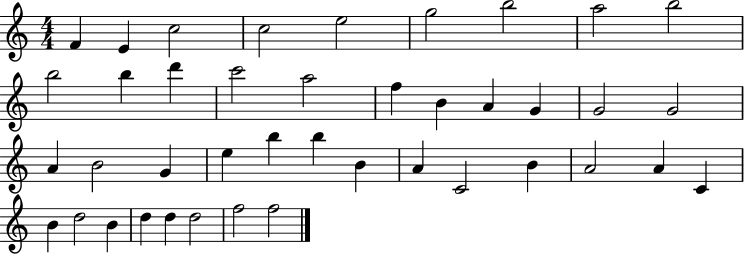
X:1
T:
M:4/4
L:1/8
K:C
F2 E2 c4 | c4 e4 | g4 b4 | a4 b4 |
b4 b2 d'2 | c'4 a4 | f2 B2 A2 G2 | G4 G4 |
A2 B4 G2 | e2 b2 b2 B2 | A2 C4 B2 | A4 A2 C2 |
B2 d4 B2 | d2 d2 d4 | f4 f4 |]